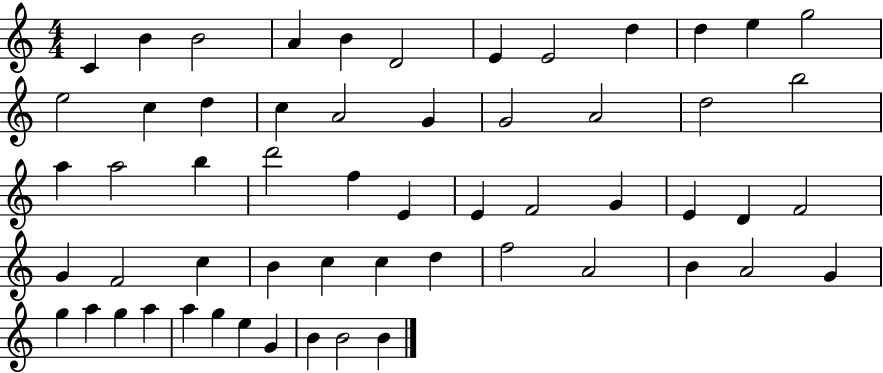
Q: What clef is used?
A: treble